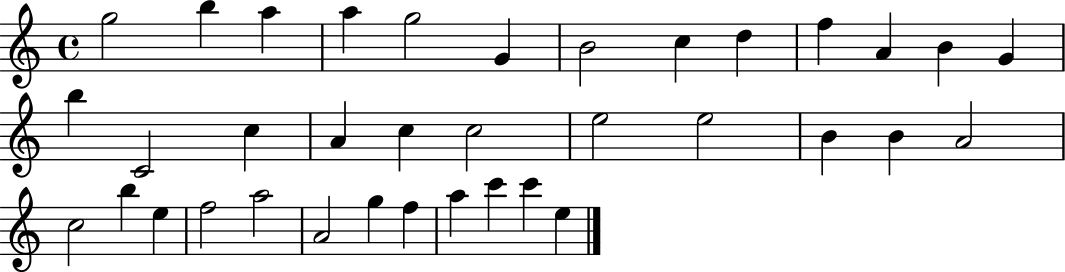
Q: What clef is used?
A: treble